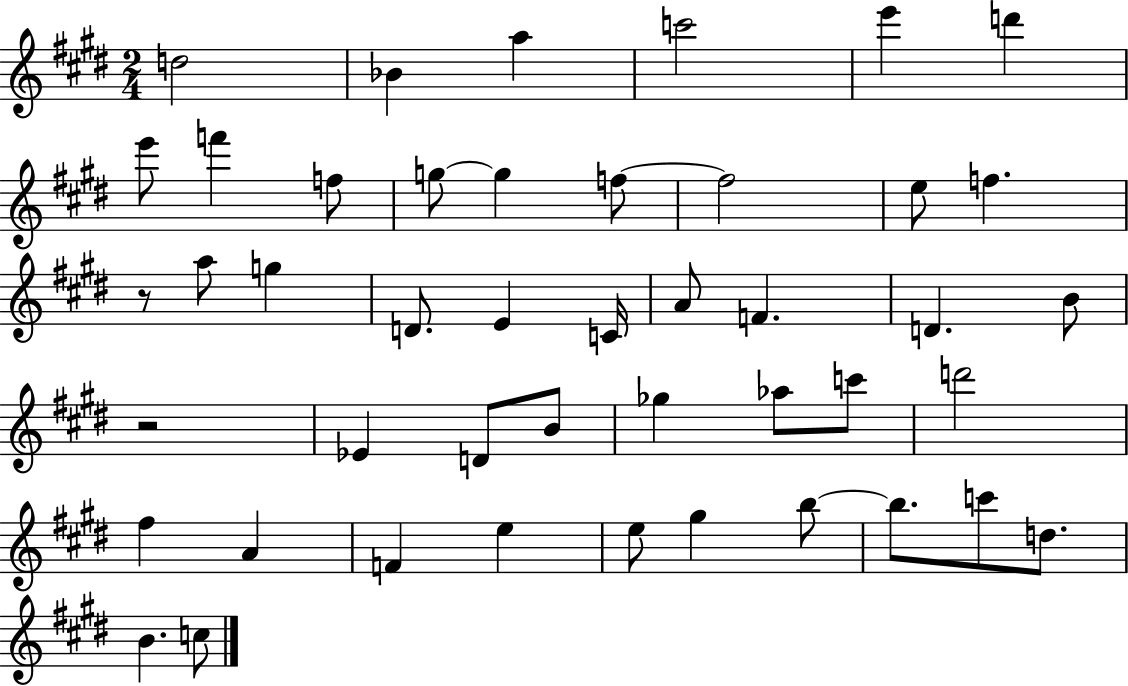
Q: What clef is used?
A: treble